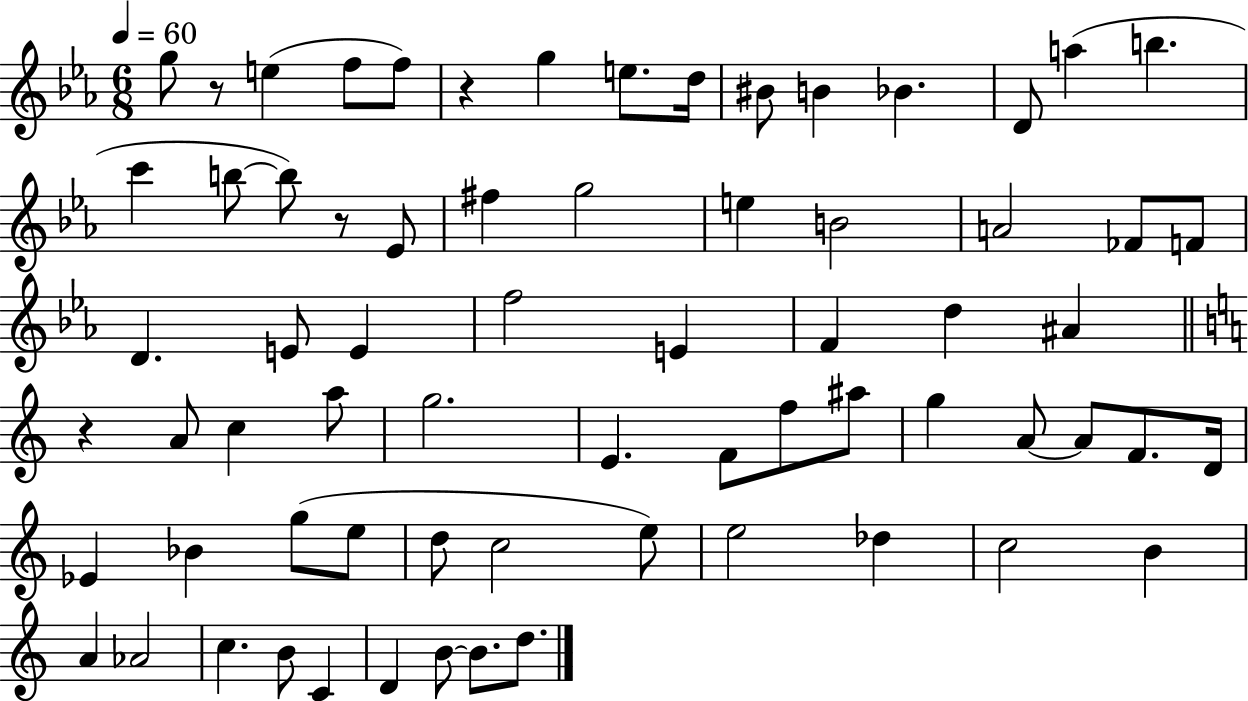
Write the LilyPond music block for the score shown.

{
  \clef treble
  \numericTimeSignature
  \time 6/8
  \key ees \major
  \tempo 4 = 60
  g''8 r8 e''4( f''8 f''8) | r4 g''4 e''8. d''16 | bis'8 b'4 bes'4. | d'8 a''4( b''4. | \break c'''4 b''8~ b''8) r8 ees'8 | fis''4 g''2 | e''4 b'2 | a'2 fes'8 f'8 | \break d'4. e'8 e'4 | f''2 e'4 | f'4 d''4 ais'4 | \bar "||" \break \key a \minor r4 a'8 c''4 a''8 | g''2. | e'4. f'8 f''8 ais''8 | g''4 a'8~ a'8 f'8. d'16 | \break ees'4 bes'4 g''8( e''8 | d''8 c''2 e''8) | e''2 des''4 | c''2 b'4 | \break a'4 aes'2 | c''4. b'8 c'4 | d'4 b'8~ b'8. d''8. | \bar "|."
}